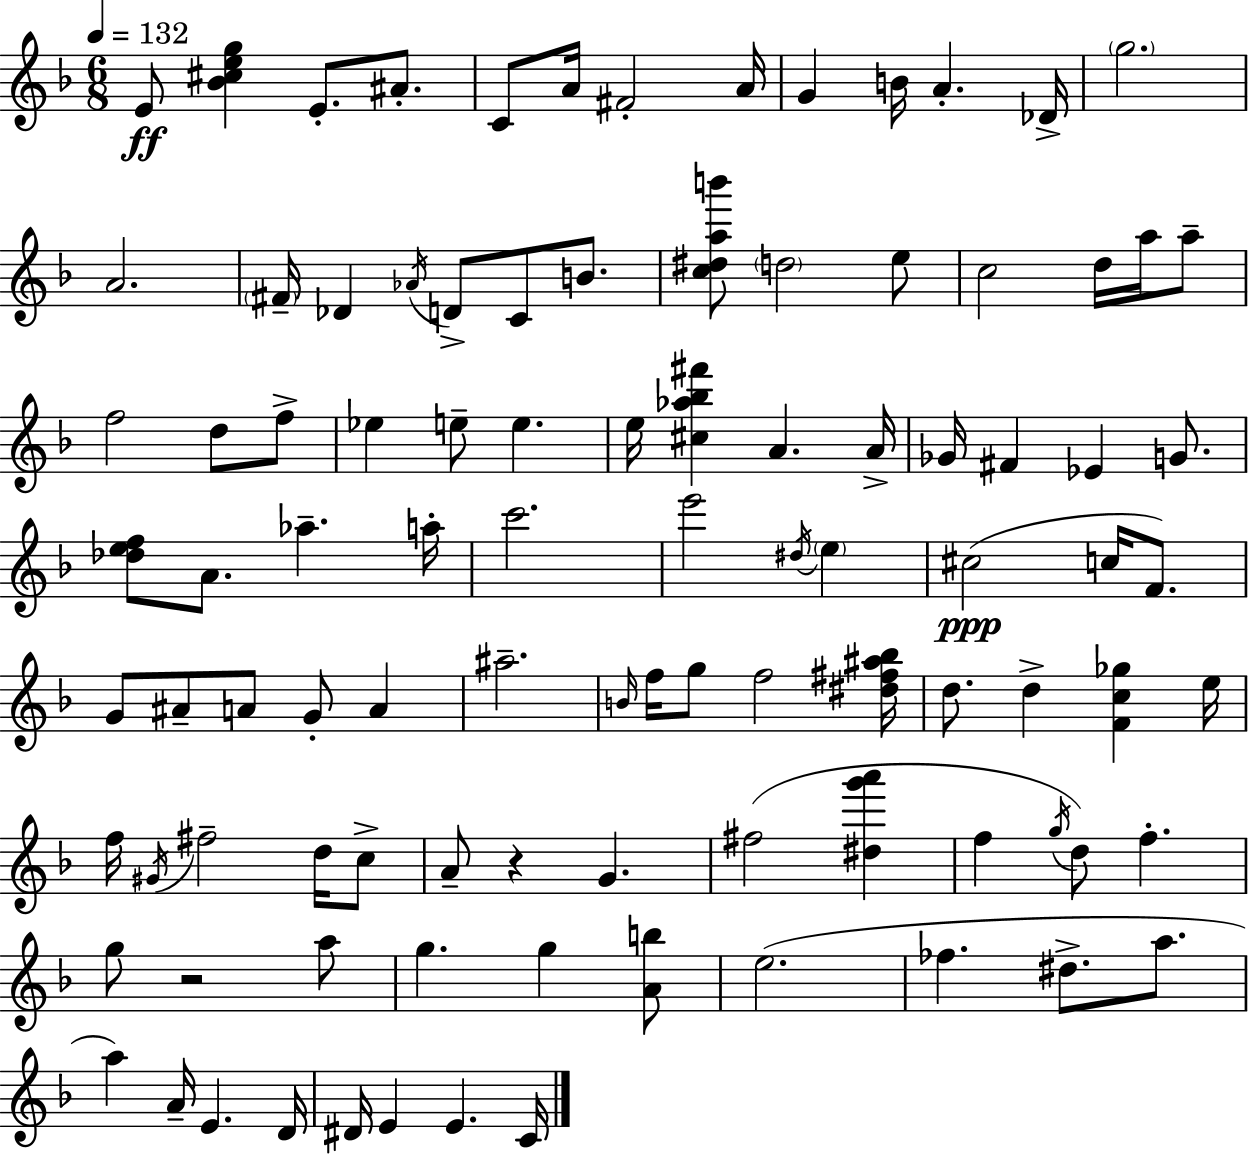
{
  \clef treble
  \numericTimeSignature
  \time 6/8
  \key f \major
  \tempo 4 = 132
  e'8\ff <bes' cis'' e'' g''>4 e'8.-. ais'8.-. | c'8 a'16 fis'2-. a'16 | g'4 b'16 a'4.-. des'16-> | \parenthesize g''2. | \break a'2. | \parenthesize fis'16-- des'4 \acciaccatura { aes'16 } d'8-> c'8 b'8. | <c'' dis'' a'' b'''>8 \parenthesize d''2 e''8 | c''2 d''16 a''16 a''8-- | \break f''2 d''8 f''8-> | ees''4 e''8-- e''4. | e''16 <cis'' aes'' bes'' fis'''>4 a'4. a'16-> | ges'16 fis'4 ees'4 g'8. | \break <des'' e'' f''>8 a'8. aes''4.-- a''16-. | c'''2. | e'''2 \acciaccatura { dis''16 } \parenthesize e''4 | cis''2(\ppp c''16 f'8.) | \break g'8 ais'8-- a'8 g'8-. a'4 | ais''2.-- | \grace { b'16 } f''16 g''8 f''2 <dis'' fis'' ais'' bes''>16 | d''8. d''4-> <f' c'' ges''>4 e''16 | \break f''16 \acciaccatura { gis'16 } fis''2-- d''16 c''8-> | a'8-- r4 g'4. | fis''2( <dis'' g''' a'''>4 | f''4 \acciaccatura { g''16 }) d''8 f''4.-. | \break g''8 r2 a''8 | g''4. g''4 <a' b''>8 | e''2.( | fes''4. dis''8.-> a''8. | \break a''4) a'16-- e'4. d'16 | dis'16 e'4 e'4. c'16 | \bar "|."
}